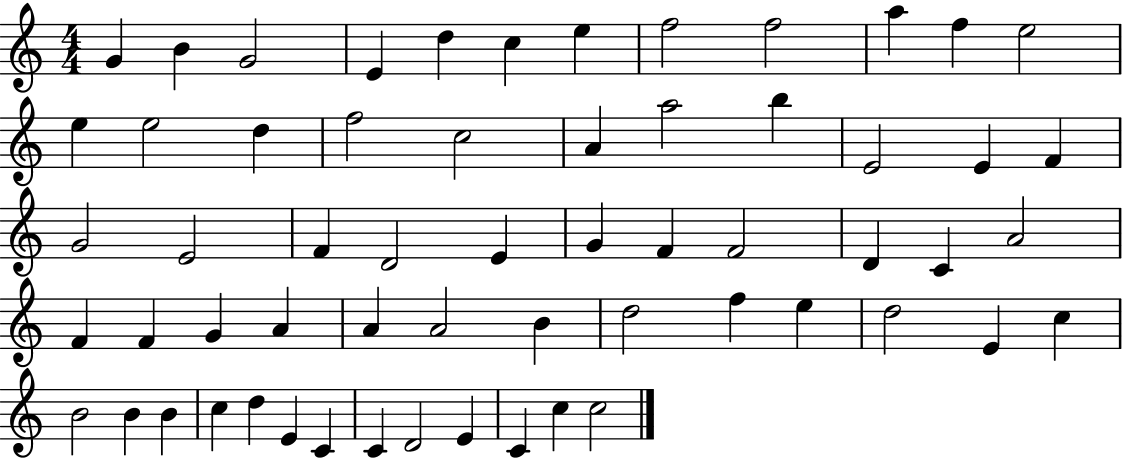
{
  \clef treble
  \numericTimeSignature
  \time 4/4
  \key c \major
  g'4 b'4 g'2 | e'4 d''4 c''4 e''4 | f''2 f''2 | a''4 f''4 e''2 | \break e''4 e''2 d''4 | f''2 c''2 | a'4 a''2 b''4 | e'2 e'4 f'4 | \break g'2 e'2 | f'4 d'2 e'4 | g'4 f'4 f'2 | d'4 c'4 a'2 | \break f'4 f'4 g'4 a'4 | a'4 a'2 b'4 | d''2 f''4 e''4 | d''2 e'4 c''4 | \break b'2 b'4 b'4 | c''4 d''4 e'4 c'4 | c'4 d'2 e'4 | c'4 c''4 c''2 | \break \bar "|."
}